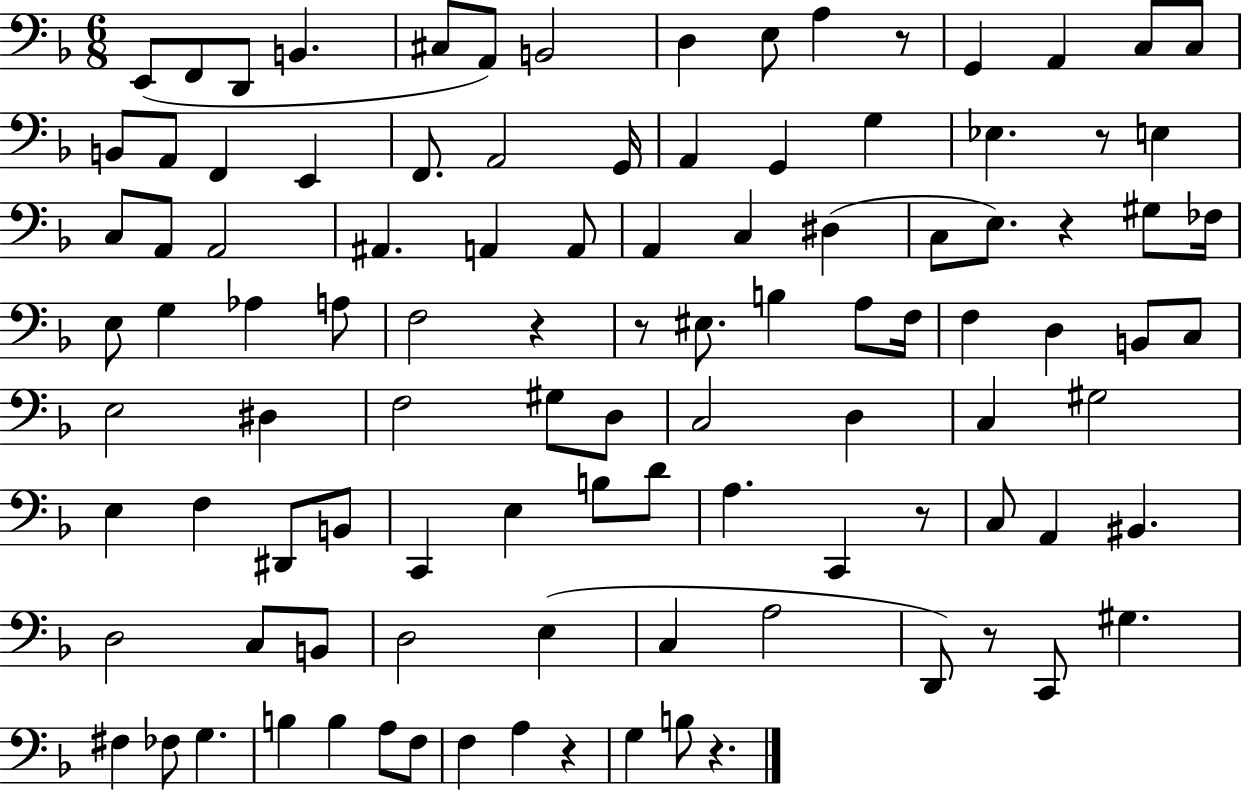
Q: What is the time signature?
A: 6/8